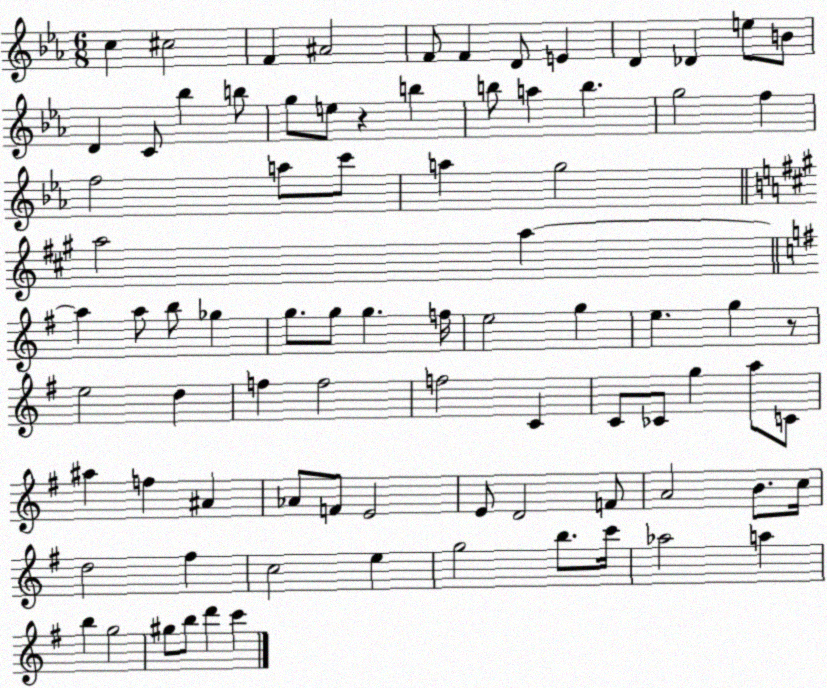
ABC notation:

X:1
T:
M:6/8
L:1/8
K:Eb
c2 ^c4 | F2 ^A4 | F F2 D =E2 | D2 _D2 =e =B |
D2 C b2 =b | g =e z2 =b2 | =b =a2 =b3 | g4 f2 |
f4 =a c' | =a2 g4 ||
K:A
a4 a2- ||
K:G
a2 a b _g2 | g3/2 g g3 =f/2 | e4 g2 | e3 g2 z |
e4 d2 | =f2 =f4 | =f4 C2 | C _C g2 a =C |
^a2 =f2 ^A2 | _A =F E4 | E D4 =F | A4 B3/2 c/2 |
d4 f2 | c4 e2 | g4 b3/2 c'/2 | _a4 =a2 |
b2 g4 | ^g b d'2 c'2 |]